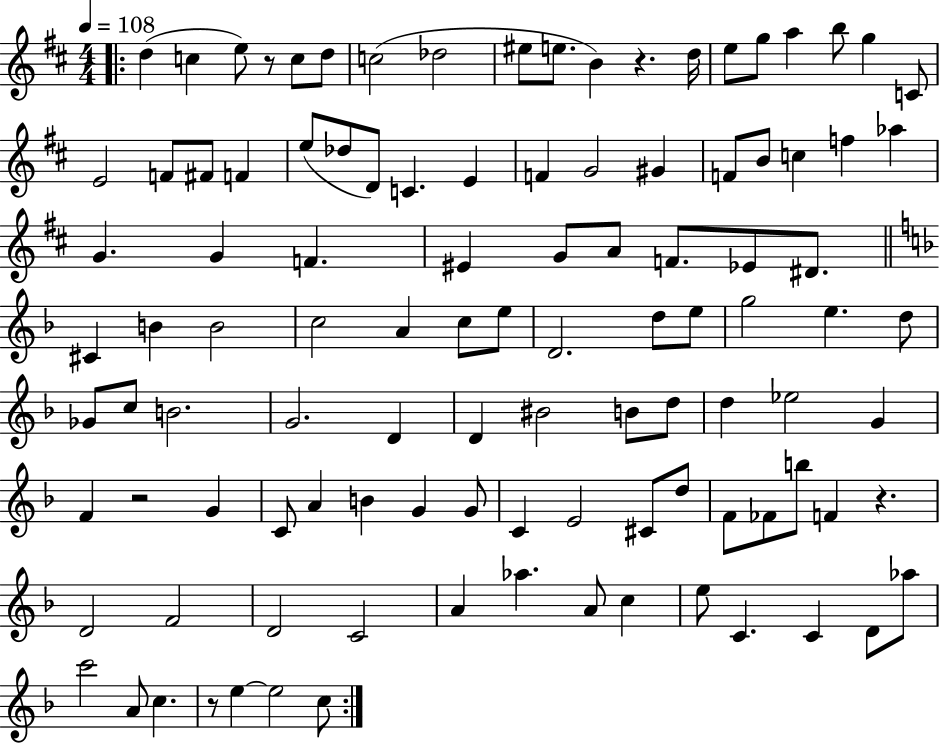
D5/q C5/q E5/e R/e C5/e D5/e C5/h Db5/h E#5/e E5/e. B4/q R/q. D5/s E5/e G5/e A5/q B5/e G5/q C4/e E4/h F4/e F#4/e F4/q E5/e Db5/e D4/e C4/q. E4/q F4/q G4/h G#4/q F4/e B4/e C5/q F5/q Ab5/q G4/q. G4/q F4/q. E#4/q G4/e A4/e F4/e. Eb4/e D#4/e. C#4/q B4/q B4/h C5/h A4/q C5/e E5/e D4/h. D5/e E5/e G5/h E5/q. D5/e Gb4/e C5/e B4/h. G4/h. D4/q D4/q B#4/h B4/e D5/e D5/q Eb5/h G4/q F4/q R/h G4/q C4/e A4/q B4/q G4/q G4/e C4/q E4/h C#4/e D5/e F4/e Fb4/e B5/e F4/q R/q. D4/h F4/h D4/h C4/h A4/q Ab5/q. A4/e C5/q E5/e C4/q. C4/q D4/e Ab5/e C6/h A4/e C5/q. R/e E5/q E5/h C5/e